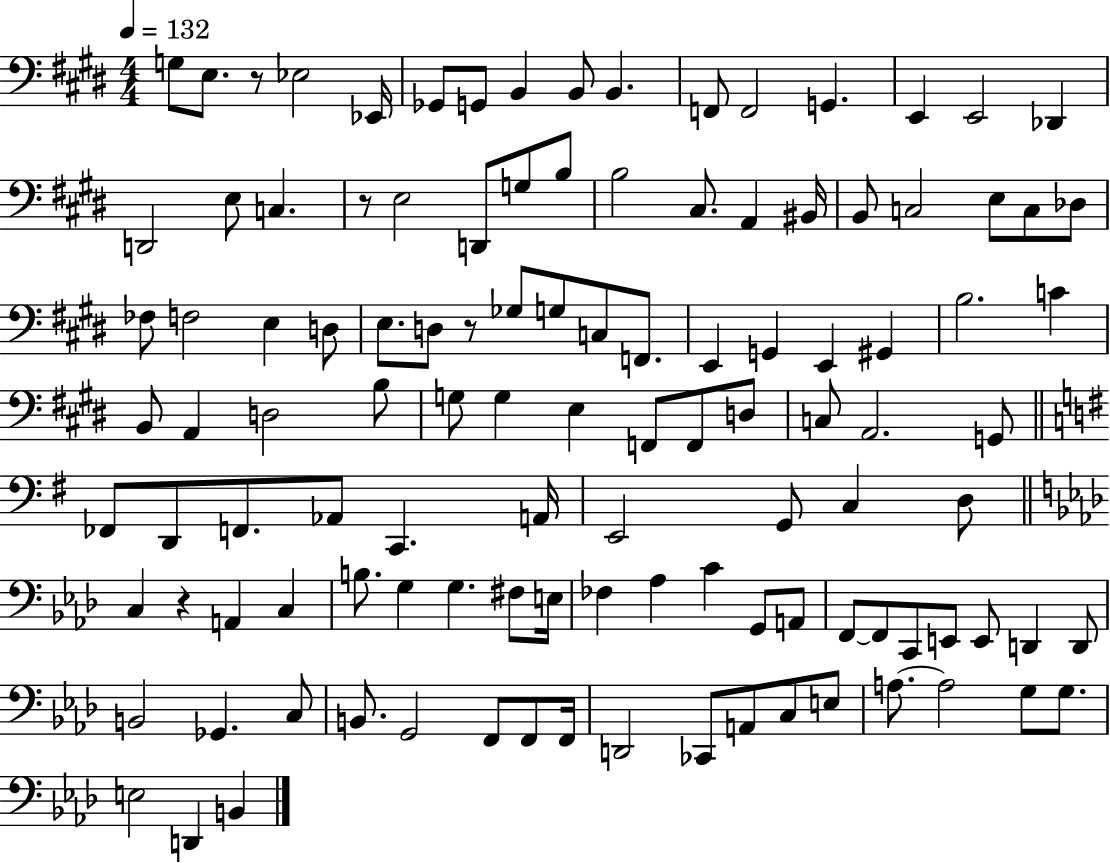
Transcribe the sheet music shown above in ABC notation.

X:1
T:
M:4/4
L:1/8
Q:1/4=132
K:E clef=bass
=G, E,3/2 z _E,4 _E,,/2 | _G,, =G,, B,,2 B,, B,,3 | =F,, =F,,4 =G,,3 | E,,2 E,,4 _D,,2 |
=D,,4 E, =C,3 | z E,4 =D,, =G, B, | B,4 C,3/2 A,,2 ^B,,/2 | B,, =C,4 E, =C, _D, |
_F, =F,4 E,2 =D, | E,3/2 =D, z _G, =G, =C, =F,,3/2 | E,,2 =G,,2 E,,2 ^G,,2 | B,6 =C2 |
B,, A,,2 =D,4 B, | =G, =G,2 E,2 =F,, =F,, =D, | =C, A,,6 =G,, ||
K:G clef=bass
_F,, D,, =F,,3/2 _A,, C,,3 =A,,/2 | E,,4 G,, C,2 D, ||
K:Fm clef=bass
C,2 z2 =A,,2 C,2 | =B,3/2 G,2 G,3 ^F, =E,/2 | _F,2 A,2 C2 G,, =A,, | F,,- F,, C,, =E,, =E,, =D,,2 =D,, |
=B,,4 _G,,3 C, | =B,,3/2 G,,4 F,, F,, F,,/2 | =D,,4 _C,, =A,, =C, =E, | =A,3/2- =A,4 G, G,3/2 |
=E,4 =D,,2 =B,,2 |]